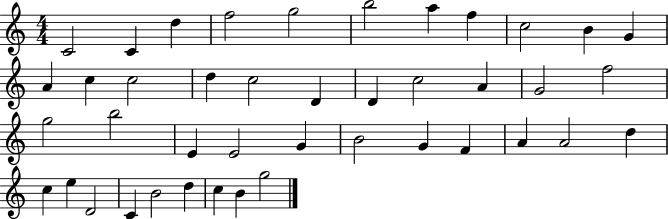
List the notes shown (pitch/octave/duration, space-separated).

C4/h C4/q D5/q F5/h G5/h B5/h A5/q F5/q C5/h B4/q G4/q A4/q C5/q C5/h D5/q C5/h D4/q D4/q C5/h A4/q G4/h F5/h G5/h B5/h E4/q E4/h G4/q B4/h G4/q F4/q A4/q A4/h D5/q C5/q E5/q D4/h C4/q B4/h D5/q C5/q B4/q G5/h